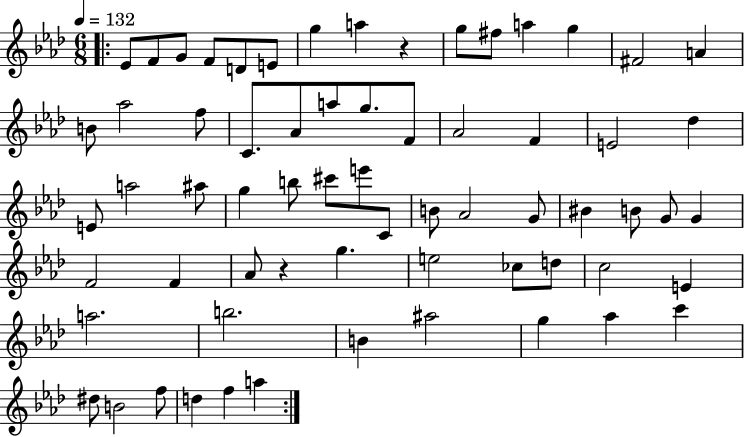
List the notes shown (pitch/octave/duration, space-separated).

Eb4/e F4/e G4/e F4/e D4/e E4/e G5/q A5/q R/q G5/e F#5/e A5/q G5/q F#4/h A4/q B4/e Ab5/h F5/e C4/e. Ab4/e A5/e G5/e. F4/e Ab4/h F4/q E4/h Db5/q E4/e A5/h A#5/e G5/q B5/e C#6/e E6/e C4/e B4/e Ab4/h G4/e B#4/q B4/e G4/e G4/q F4/h F4/q Ab4/e R/q G5/q. E5/h Cb5/e D5/e C5/h E4/q A5/h. B5/h. B4/q A#5/h G5/q Ab5/q C6/q D#5/e B4/h F5/e D5/q F5/q A5/q